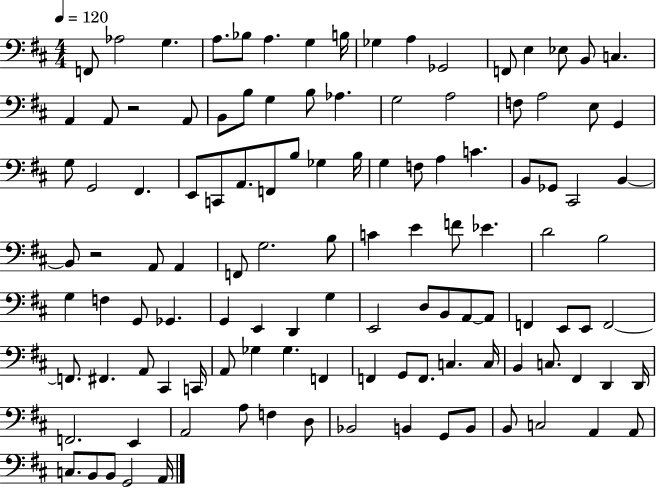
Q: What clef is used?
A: bass